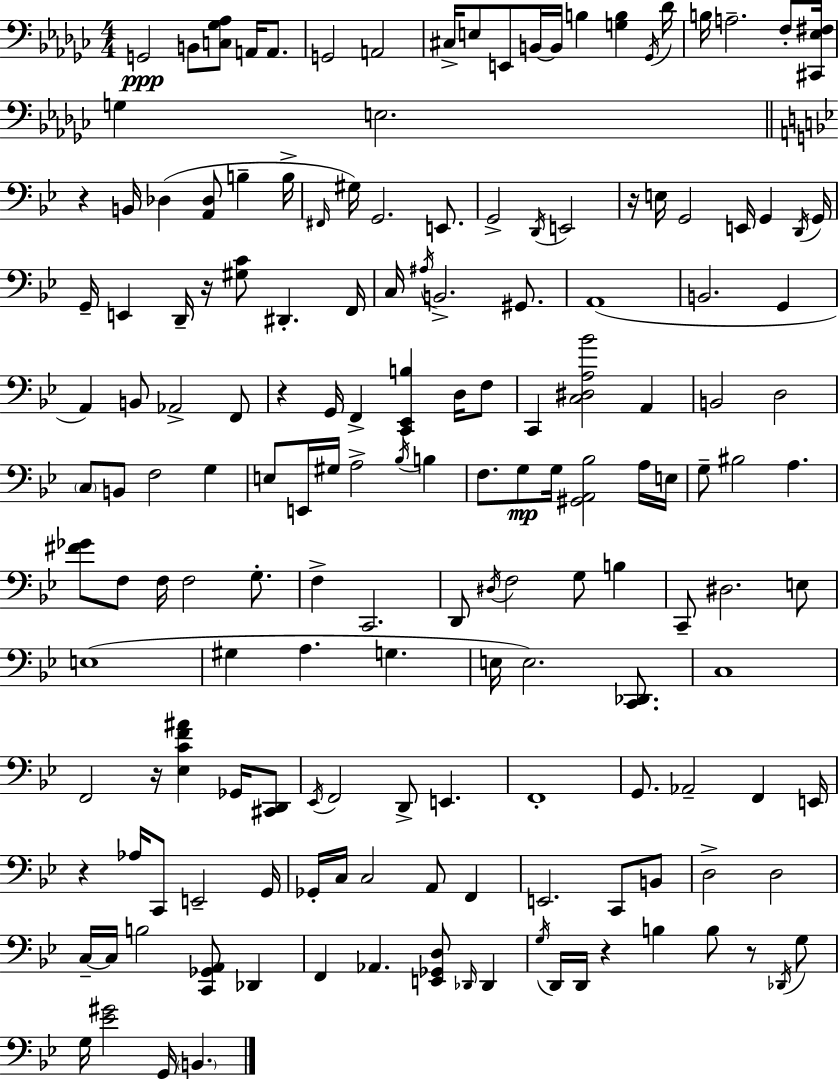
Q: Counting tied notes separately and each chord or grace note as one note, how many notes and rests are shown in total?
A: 165